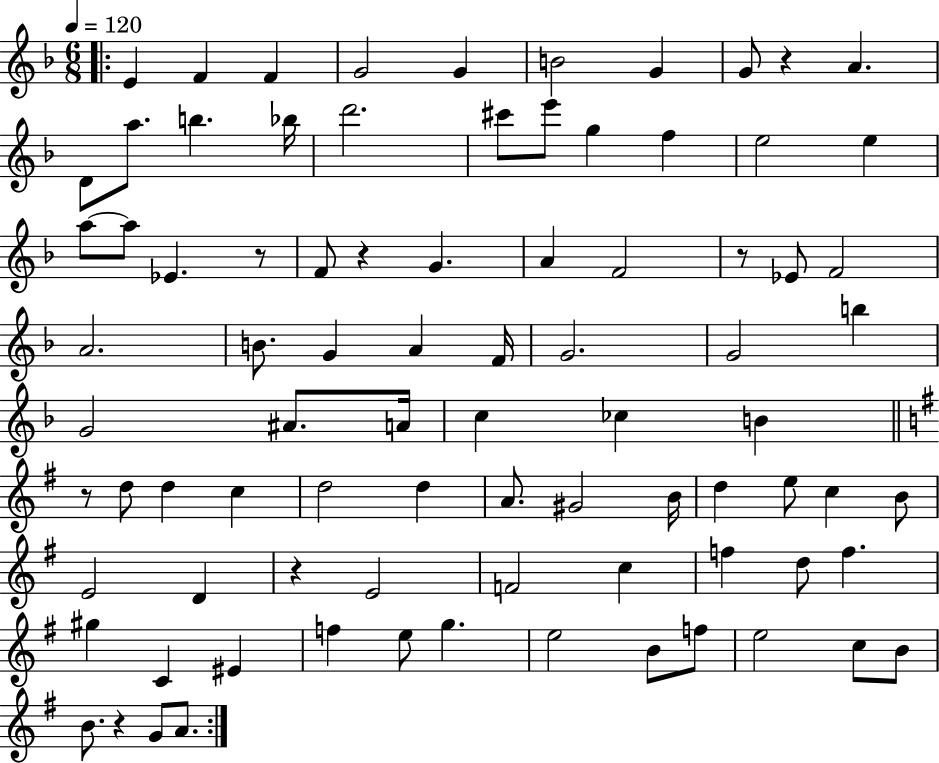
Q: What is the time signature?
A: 6/8